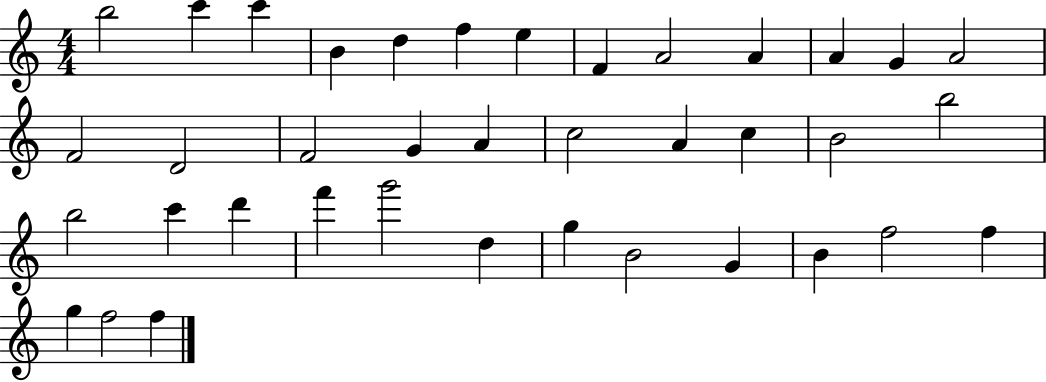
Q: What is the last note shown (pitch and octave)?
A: F5